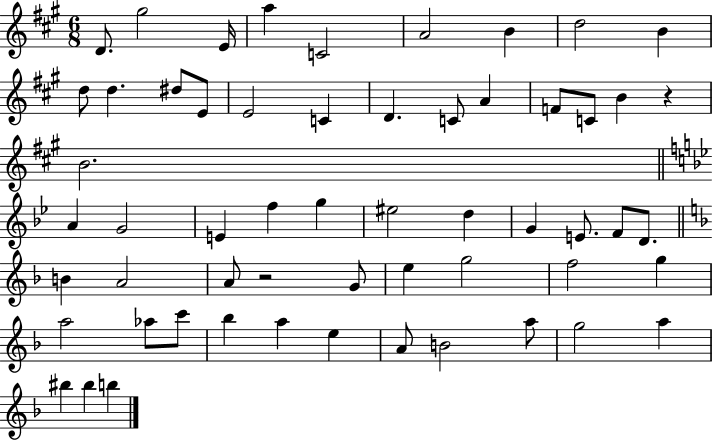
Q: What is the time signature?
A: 6/8